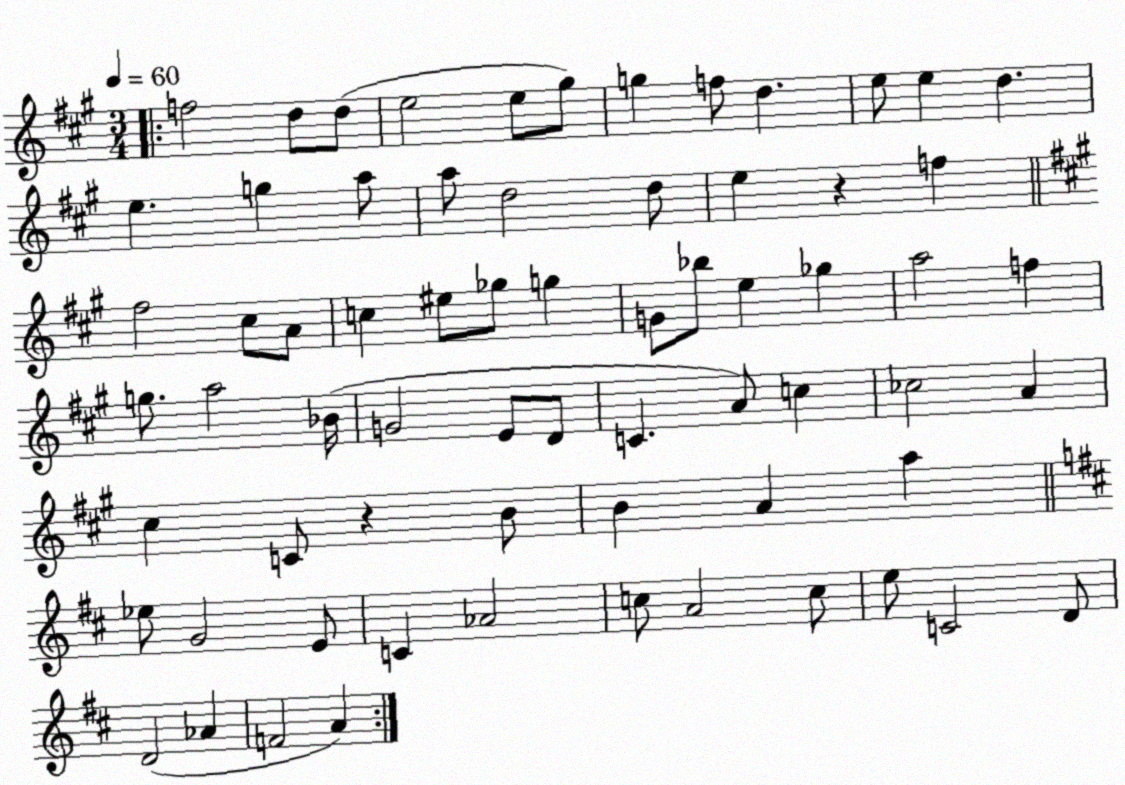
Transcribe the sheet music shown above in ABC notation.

X:1
T:
M:3/4
L:1/8
Q:1/4=60
K:A
|: =f4 d (d | e4 e g) | =g2 =f d3 | e e2 d3 |
e3 =g2 a | a d4 d | e2 z2 =f2 ||
K:A
f4 c A | =c2 ^e _g =g2 | =G _b e2 _g2 | a4 =f2 |
=g3/2 a4 (_B/2 | =G4 E D | =C3 A) =c2 | _c4 A2 |
c2 =C z2 B | B2 A2 a2 ||
K:D
_e G4 =E | =C2 _A4 | =c A4 =c | e =C4 D |
(D4 _A2 | =F4 A2) :|